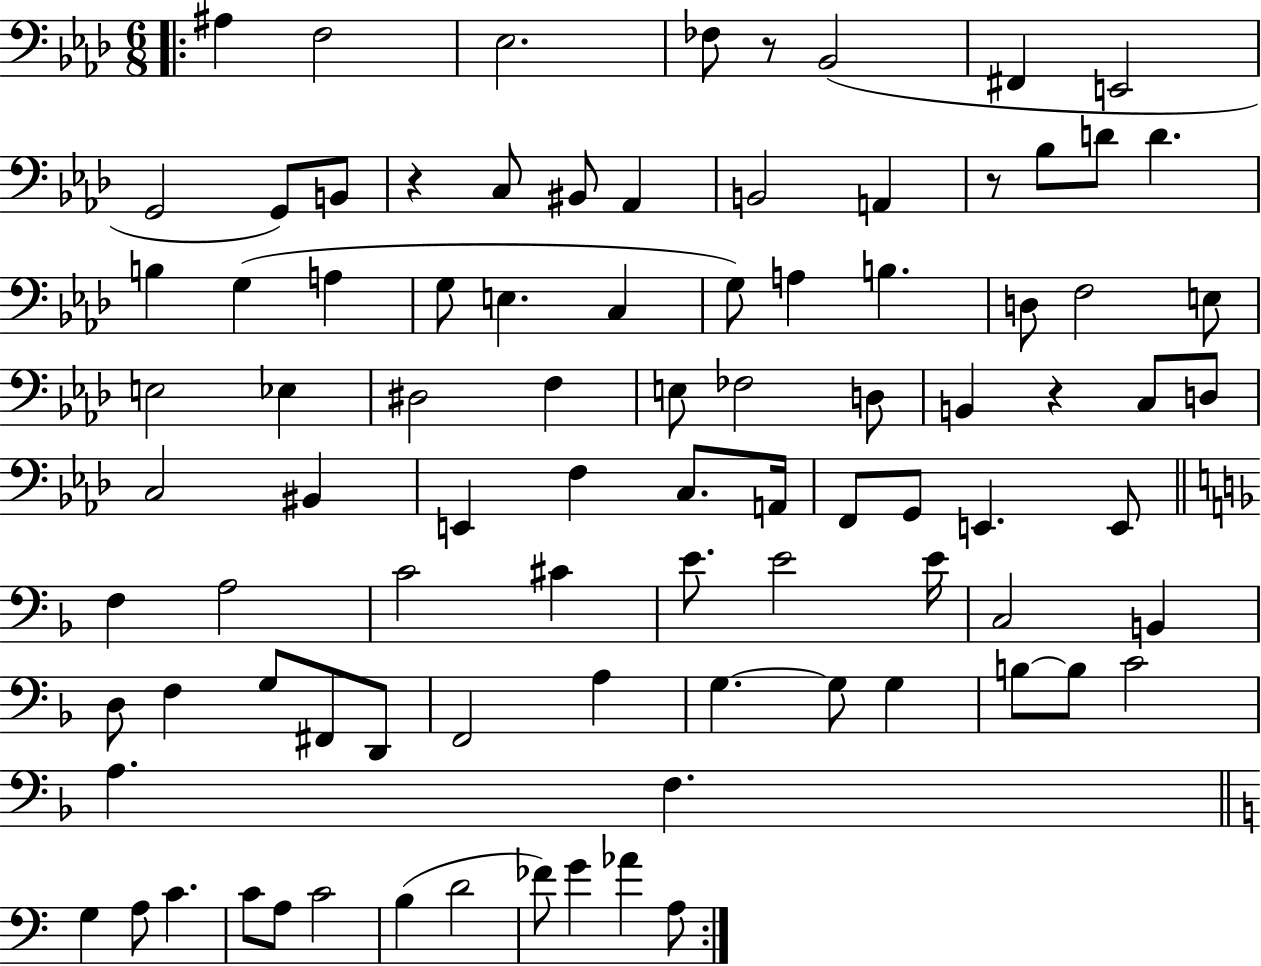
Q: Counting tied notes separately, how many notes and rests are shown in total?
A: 90